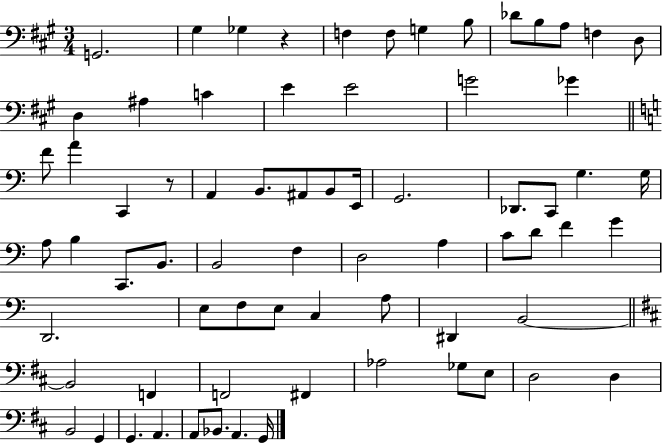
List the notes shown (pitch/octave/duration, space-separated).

G2/h. G#3/q Gb3/q R/q F3/q F3/e G3/q B3/e Db4/e B3/e A3/e F3/q D3/e D3/q A#3/q C4/q E4/q E4/h G4/h Gb4/q F4/e A4/q C2/q R/e A2/q B2/e. A#2/e B2/e E2/s G2/h. Db2/e. C2/e G3/q. G3/s A3/e B3/q C2/e. B2/e. B2/h F3/q D3/h A3/q C4/e D4/e F4/q G4/q D2/h. E3/e F3/e E3/e C3/q A3/e D#2/q B2/h B2/h F2/q F2/h F#2/q Ab3/h Gb3/e E3/e D3/h D3/q B2/h G2/q G2/q. A2/q. A2/e Bb2/e. A2/q. G2/s